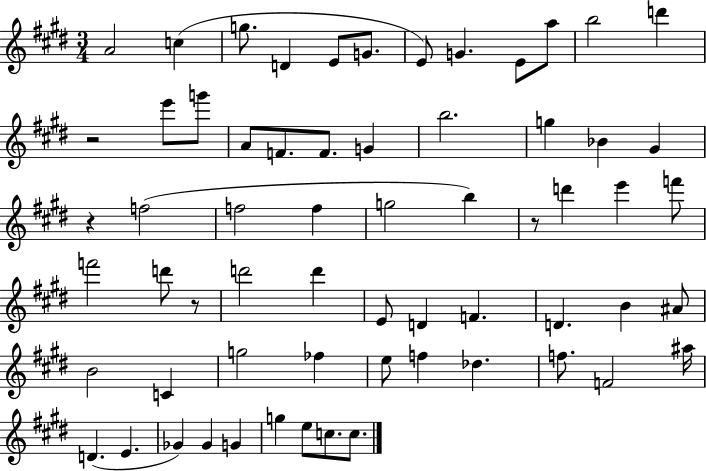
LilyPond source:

{
  \clef treble
  \numericTimeSignature
  \time 3/4
  \key e \major
  a'2 c''4( | g''8. d'4 e'8 g'8. | e'8) g'4. e'8 a''8 | b''2 d'''4 | \break r2 e'''8 g'''8 | a'8 f'8. f'8. g'4 | b''2. | g''4 bes'4 gis'4 | \break r4 f''2( | f''2 f''4 | g''2 b''4) | r8 d'''4 e'''4 f'''8 | \break f'''2 d'''8 r8 | d'''2 d'''4 | e'8 d'4 f'4. | d'4. b'4 ais'8 | \break b'2 c'4 | g''2 fes''4 | e''8 f''4 des''4. | f''8. f'2 ais''16 | \break d'4.( e'4. | ges'4) ges'4 g'4 | g''4 e''8 c''8. c''8. | \bar "|."
}